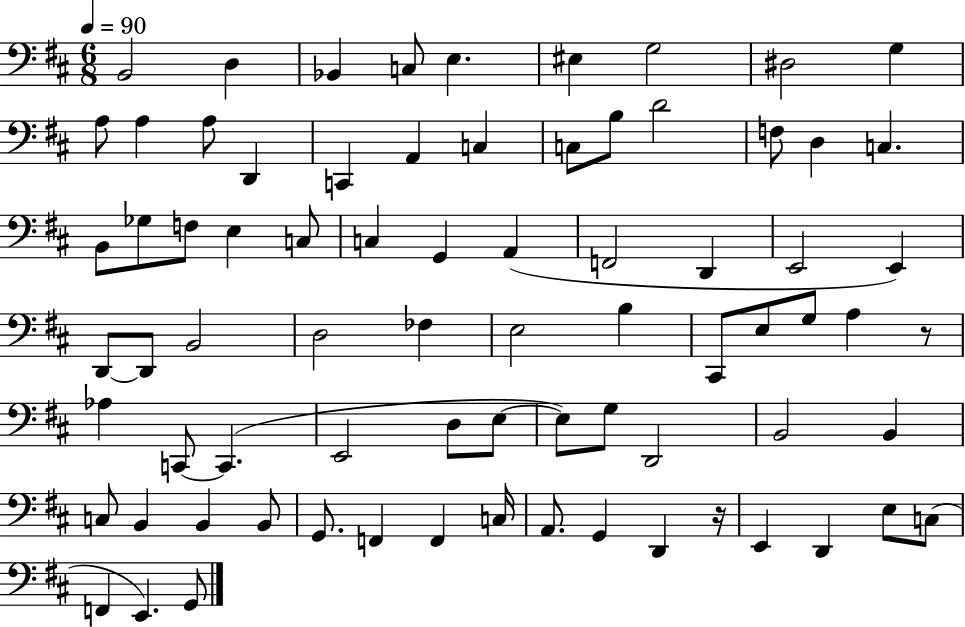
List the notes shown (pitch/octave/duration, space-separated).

B2/h D3/q Bb2/q C3/e E3/q. E#3/q G3/h D#3/h G3/q A3/e A3/q A3/e D2/q C2/q A2/q C3/q C3/e B3/e D4/h F3/e D3/q C3/q. B2/e Gb3/e F3/e E3/q C3/e C3/q G2/q A2/q F2/h D2/q E2/h E2/q D2/e D2/e B2/h D3/h Fb3/q E3/h B3/q C#2/e E3/e G3/e A3/q R/e Ab3/q C2/e C2/q. E2/h D3/e E3/e E3/e G3/e D2/h B2/h B2/q C3/e B2/q B2/q B2/e G2/e. F2/q F2/q C3/s A2/e. G2/q D2/q R/s E2/q D2/q E3/e C3/e F2/q E2/q. G2/e